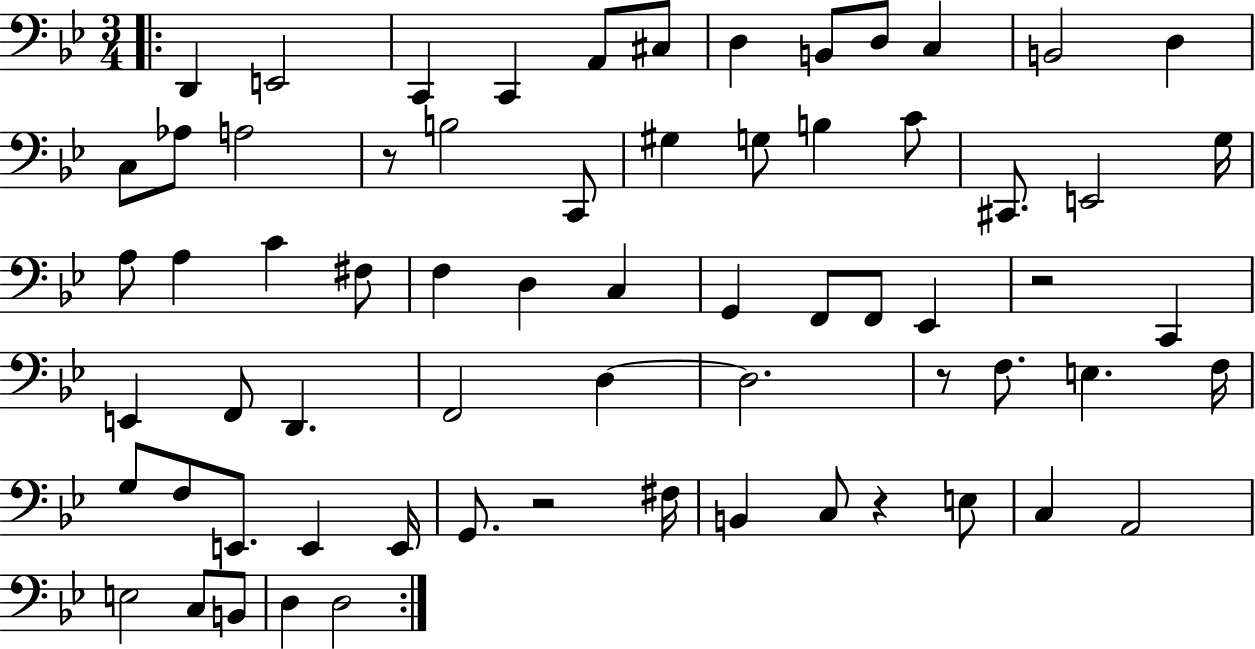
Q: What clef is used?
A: bass